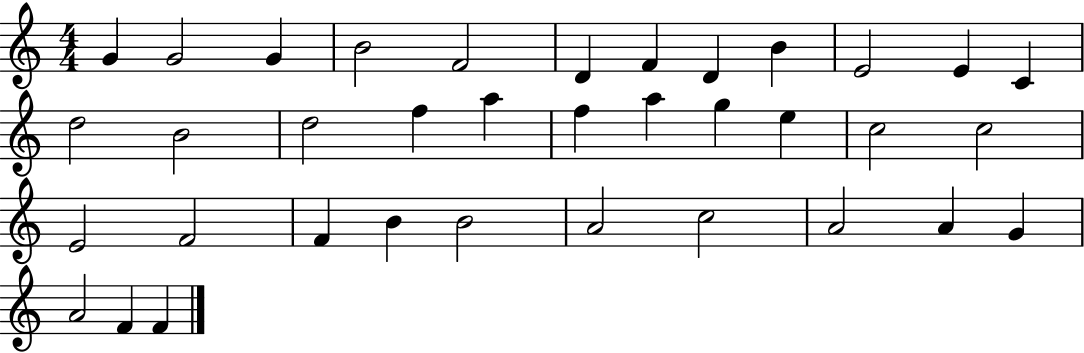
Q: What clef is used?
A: treble